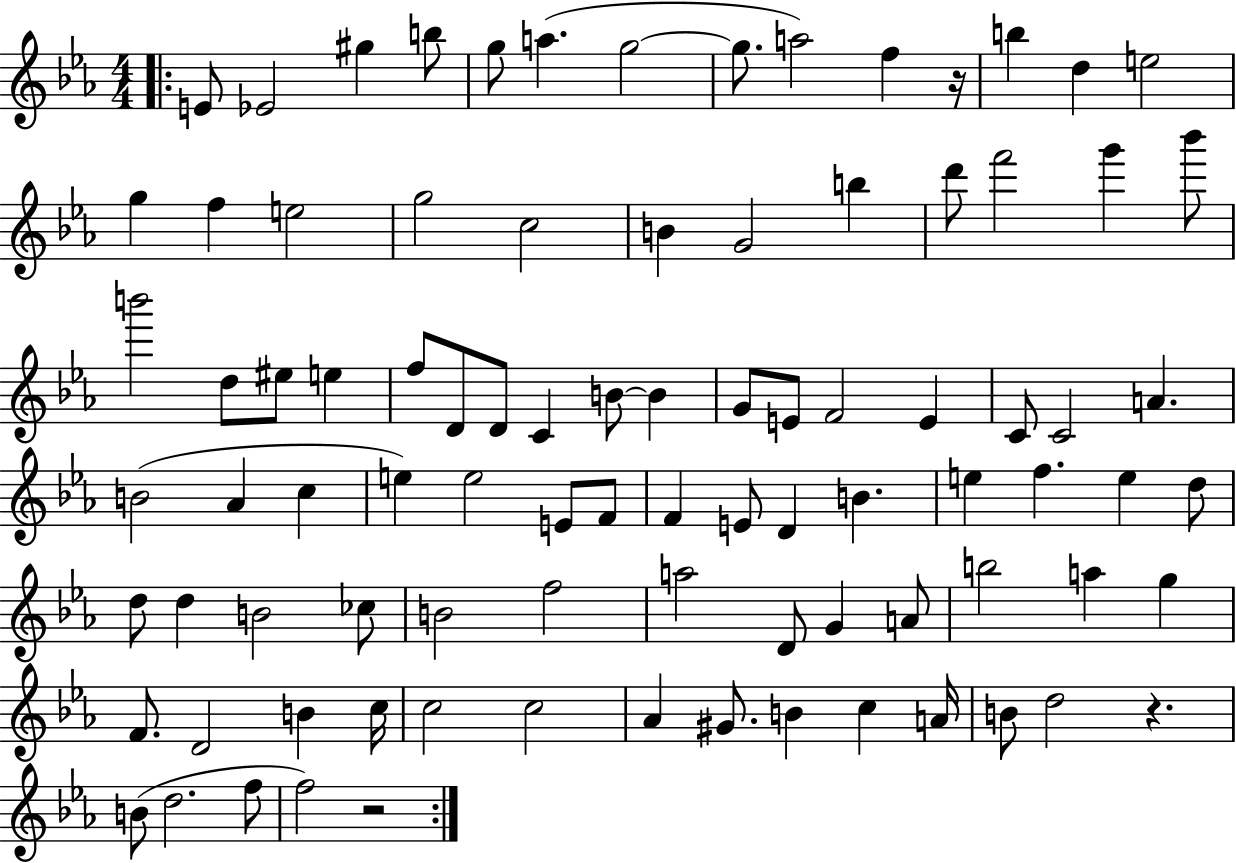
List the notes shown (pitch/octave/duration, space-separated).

E4/e Eb4/h G#5/q B5/e G5/e A5/q. G5/h G5/e. A5/h F5/q R/s B5/q D5/q E5/h G5/q F5/q E5/h G5/h C5/h B4/q G4/h B5/q D6/e F6/h G6/q Bb6/e B6/h D5/e E#5/e E5/q F5/e D4/e D4/e C4/q B4/e B4/q G4/e E4/e F4/h E4/q C4/e C4/h A4/q. B4/h Ab4/q C5/q E5/q E5/h E4/e F4/e F4/q E4/e D4/q B4/q. E5/q F5/q. E5/q D5/e D5/e D5/q B4/h Cb5/e B4/h F5/h A5/h D4/e G4/q A4/e B5/h A5/q G5/q F4/e. D4/h B4/q C5/s C5/h C5/h Ab4/q G#4/e. B4/q C5/q A4/s B4/e D5/h R/q. B4/e D5/h. F5/e F5/h R/h